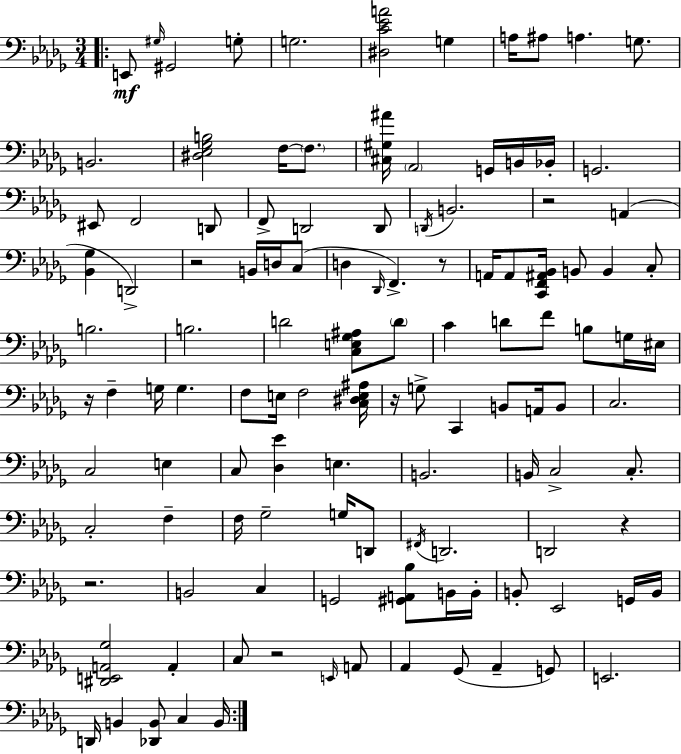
X:1
T:
M:3/4
L:1/8
K:Bbm clef=bass
|: !mf!=E,, {^G,/2} ^G,,4 .=G, | =G,6 | [^D,CE=A]4 =G,2 | =A,/2 ^A, =A,3 =G,3/2 |
=B,,6 | [^D,E,G,=B,]4 F,/2- F,3/2 | [^C,^G,^A]/2 _A,,4 =G,,/2 =B,,/2 ._B,,/2 | =G,,6 |
^E,, F,,4 =D,, | !accent!F,, =D,,4 =D,, | {/=D,,/2} =B,,6 | z4 (=A,,2 |
[B,,G,]2 !accent!=D,,4) | z4 =B,,/2 =D,/2 (C, | =D,2 {_D,,/2} !accent!F,,3) z | =A,,/2 =A,, [C,,F,,^A,,B,,]/2 =B,, =B,,2 .C, |
=B,6 | =B,6 | =D4 [C,=E,G,^A,] =D | C2 =D F =B, =G,/2 ^E,/2 |
z/2 !tenuto!F,2 =G,/2 =G,3 | F, =E,/2 F,4 [C,^D,=E,^A,]/2 | z/2 !accent!=G, C,,2 =B,, =A,,/2 =B,, | C,6 |
C,4 =E,2 | C, [D,E]2 =E,3 | =B,,6 | =B,,/2 !accent!C,4 .C,3/2 |
.C,4 !tenuto!F,2 | F,/2 !tenuto!G,4 =G,/2 =D,, | {/^F,,/2} =D,,6 | =D,,4 z2 |
z6 | =B,,4 C,2 | =G,,4 [^G,,=A,,B,] =B,,/2 .=B,,/2 | .=B,, E,,4 =G,,/2 =B,,/2 |
[^D,,=E,,=A,,G,]4 .=A,,2 | C, z4 {=E,,/2} =A,, | A,,2 (G,, !tenuto!A,,2 =G,,) | =E,,6 |
=D,,/2 =B,,2 [_D,,=B,,] C,2 =B,,/2 :|